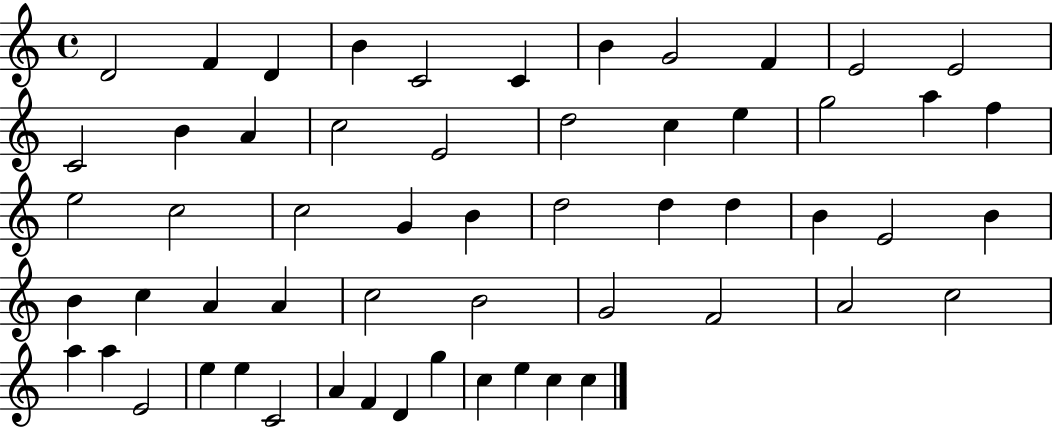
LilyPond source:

{
  \clef treble
  \time 4/4
  \defaultTimeSignature
  \key c \major
  d'2 f'4 d'4 | b'4 c'2 c'4 | b'4 g'2 f'4 | e'2 e'2 | \break c'2 b'4 a'4 | c''2 e'2 | d''2 c''4 e''4 | g''2 a''4 f''4 | \break e''2 c''2 | c''2 g'4 b'4 | d''2 d''4 d''4 | b'4 e'2 b'4 | \break b'4 c''4 a'4 a'4 | c''2 b'2 | g'2 f'2 | a'2 c''2 | \break a''4 a''4 e'2 | e''4 e''4 c'2 | a'4 f'4 d'4 g''4 | c''4 e''4 c''4 c''4 | \break \bar "|."
}